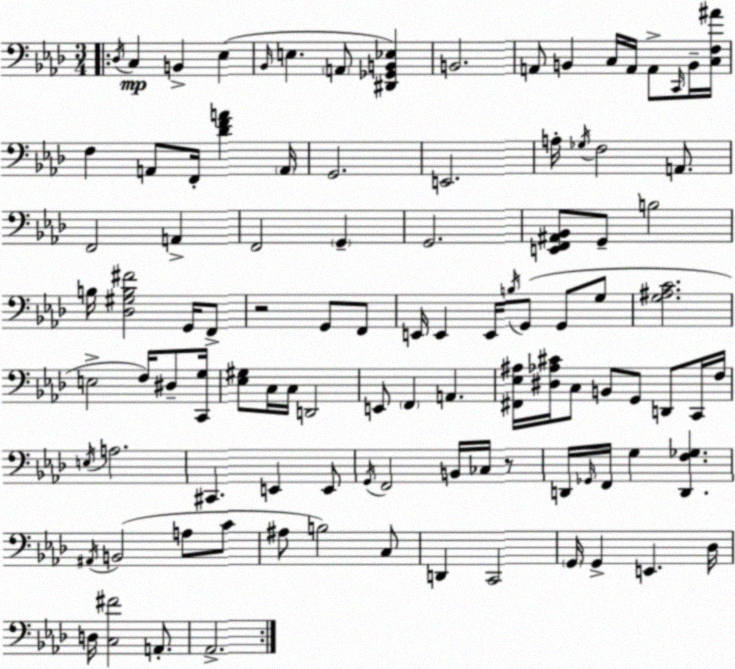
X:1
T:
M:3/4
L:1/8
K:Ab clef=bass
|: {/D,/2} !mp!C,2 !accent!=B,,2 (E,2 | {B,,/2} =E,3 =A,, [^D,,_G,,=B,,_E,]2) | =B,,6 | =A,, =B,,2 C,/2 =A,,/2 !accent!=A,, {C,,/2} !tenuto!=B,,/2 [C,F,^A]/2 |
F,2 =A,, .F,,/2 [DF=A]2 =A,,/2 | G,,6 | =E,,6 | .=A,/2 {/_G,/2} F,4 =A,,3/2 |
F,,4 !accent!=A,,2 | F,,4 !tenuto!G,,2 | G,,6 | [=E,,F,,^A,,B,,] !tenuto!G,, =B,4 |
=B,/2 [D,^G,=B,^F]4 =G,,/2 !accent!=F,, | z4 G,, F,, | =E,,/2 =E,,2 =E,,/2 {/=B,/2} (G,, G,, G, | [G,^A,C]6 |
!accent!=E,4 F,/2) !tenuto!^D, [C,,G,]/2 | [E,^G,] C,/2 C,/2 =D,,4 | =E,, F,,2 =A,,3 | [^F,,E,^A,]/2 [^D,_A,^C]/2 =C, =B,, G,, =D,, =C,,/2 =F,/2 |
{/=E,/2} =A,6 | ^C,,3 =E,,2 =E,, | {/G,,/2} F,,4 =B,,/2 _C,/2 z | =D,,/2 {_G,,/2} F,,/2 =G,2 [=D,,F,_G,]3 |
{/^A,,/2} (=B,,4 =A, C | ^A, =B,4) C, | =D,,2 C,,4 | G,,/2 !accent!G,,2 =E,,3 D,/2 |
=D,/2 [C,^F]4 .=A,,3/2 | !accent!A,,6 :|